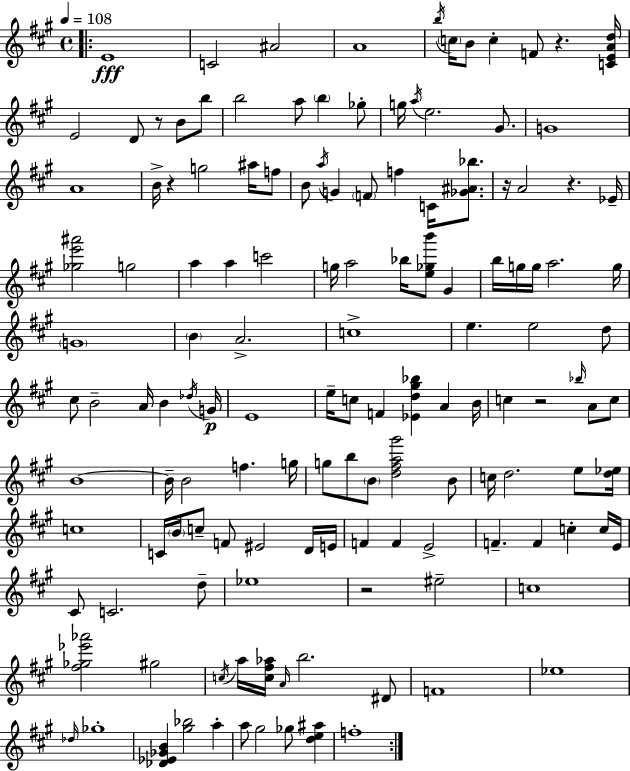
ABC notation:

X:1
T:
M:C
L:1/8
Q:1/4=108
K:A
|: !fff!E8 | =C4 ^A4 | A8 | {/b/2} =c/2 B .=c2 =F z3 [=CEAd]/2 |
E4 D z B b | b4 a b2 ._g | =g/2 {/a/2} e6 ^G3/2 | =G8 |
A8 | !accent!B/2 z2 =g4 ^a/2 =f | B {/a/2} =G2 =F =f2 =C/2 [_G^A_b]3/2 | z/2 A4 z3 !tenuto!_E/2 |
[_ge'^a']4 =g4 | a2 a2 =c'4 | =g/2 a4 _b/2 [e_g=b'] ^G2 | b/2 =g/2 =g/2 a6 =g/2 |
=G8 | B2 !accent!A6 | !accent!=c8 | e3 e4 d |
c !tenuto!B4 A/2 B2 {/_d/2} !p!=G/2 | E8 | !tenuto!e/2 =c =F2 [_Edg_b]2 A2 =B/2 | =c2 z4 {_b/2} A =c |
B8- | !tenuto!B/2 B4 =f3 =g/2 | =g b B [dfa^g']4 B | =c/2 d6 e [d_e]/2 |
=c8 | =C/2 B/2 !tenuto!=c =F ^E4 D/2 =E/2 | =F2 =F2 !accent!E4 | !tenuto!=F3 =F2 .=c2 =c/2 E/2 |
C =C6 !tenuto!d | _e8 | z4 !tenuto!^e4 | =c8 |
[f_g_e'_a']4 ^g4 | {/=c/2} a/2 [=cf_a]/2 {=A/2} b6 ^D | =F8 | _e8 |
{_d/2} ._g8 | [_D_E_GB]2 [^g_b]4 .a2 | a g4 _g [de^a]2 | .=f8 :|